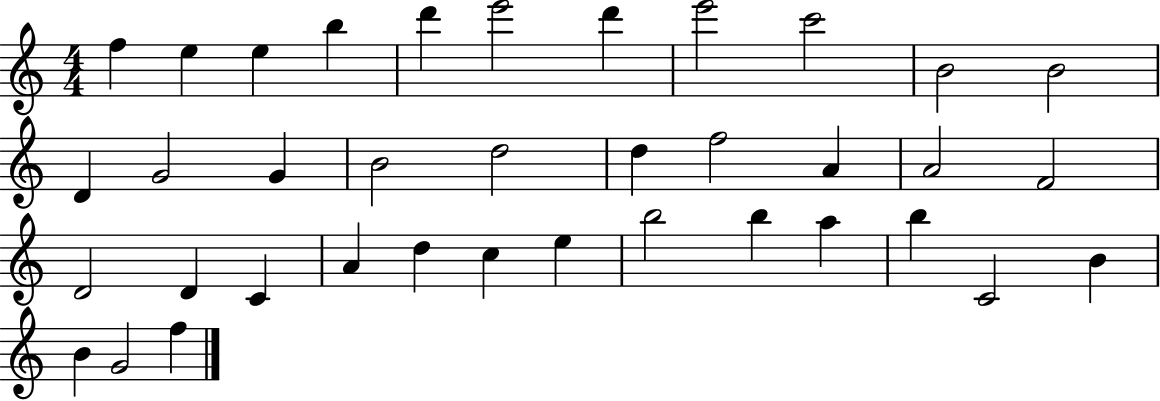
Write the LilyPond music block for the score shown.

{
  \clef treble
  \numericTimeSignature
  \time 4/4
  \key c \major
  f''4 e''4 e''4 b''4 | d'''4 e'''2 d'''4 | e'''2 c'''2 | b'2 b'2 | \break d'4 g'2 g'4 | b'2 d''2 | d''4 f''2 a'4 | a'2 f'2 | \break d'2 d'4 c'4 | a'4 d''4 c''4 e''4 | b''2 b''4 a''4 | b''4 c'2 b'4 | \break b'4 g'2 f''4 | \bar "|."
}